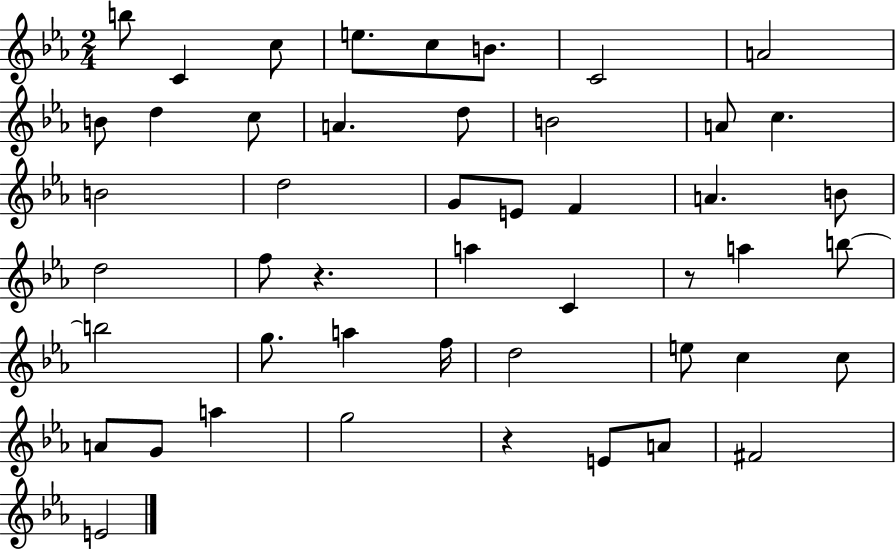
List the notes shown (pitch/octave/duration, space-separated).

B5/e C4/q C5/e E5/e. C5/e B4/e. C4/h A4/h B4/e D5/q C5/e A4/q. D5/e B4/h A4/e C5/q. B4/h D5/h G4/e E4/e F4/q A4/q. B4/e D5/h F5/e R/q. A5/q C4/q R/e A5/q B5/e B5/h G5/e. A5/q F5/s D5/h E5/e C5/q C5/e A4/e G4/e A5/q G5/h R/q E4/e A4/e F#4/h E4/h